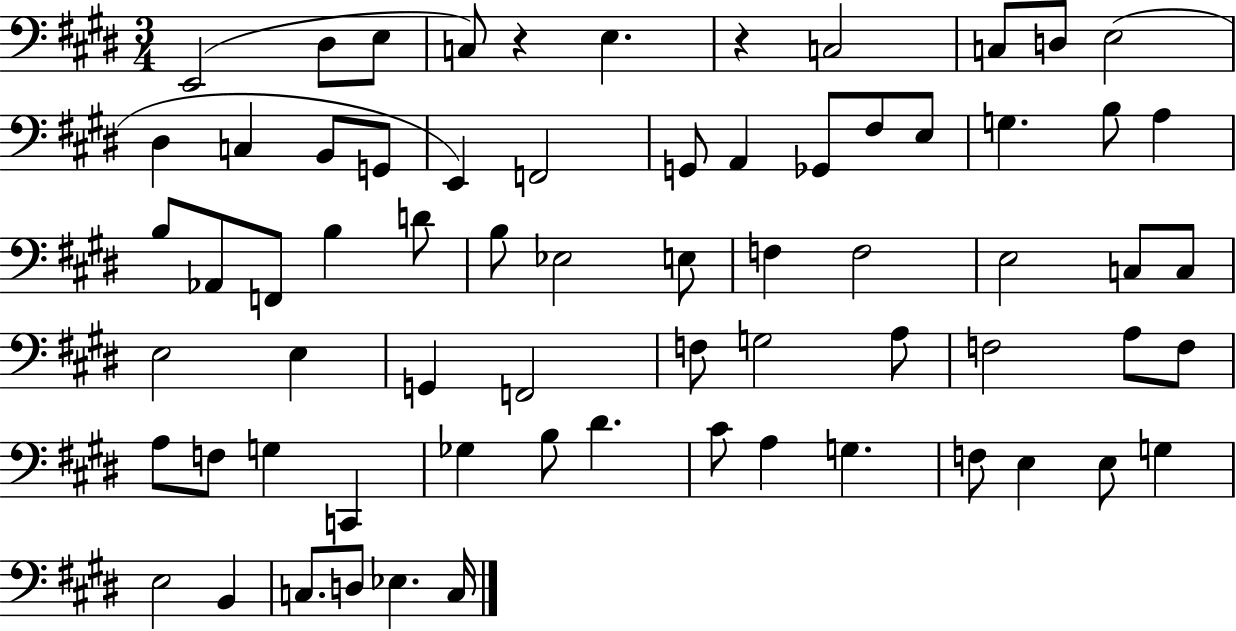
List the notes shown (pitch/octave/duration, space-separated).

E2/h D#3/e E3/e C3/e R/q E3/q. R/q C3/h C3/e D3/e E3/h D#3/q C3/q B2/e G2/e E2/q F2/h G2/e A2/q Gb2/e F#3/e E3/e G3/q. B3/e A3/q B3/e Ab2/e F2/e B3/q D4/e B3/e Eb3/h E3/e F3/q F3/h E3/h C3/e C3/e E3/h E3/q G2/q F2/h F3/e G3/h A3/e F3/h A3/e F3/e A3/e F3/e G3/q C2/q Gb3/q B3/e D#4/q. C#4/e A3/q G3/q. F3/e E3/q E3/e G3/q E3/h B2/q C3/e. D3/e Eb3/q. C3/s